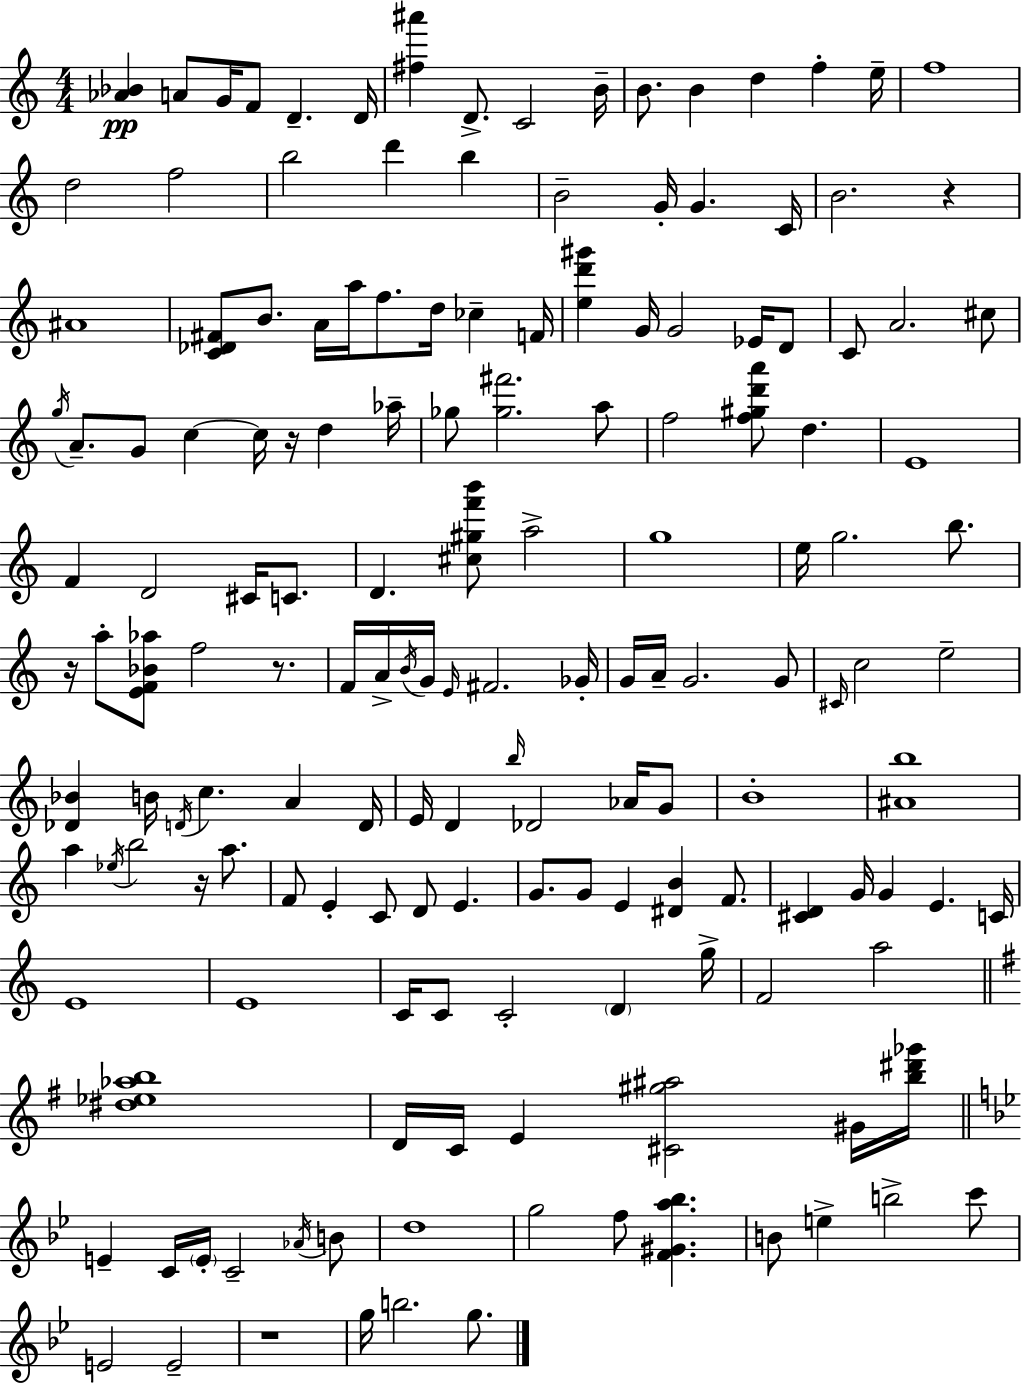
{
  \clef treble
  \numericTimeSignature
  \time 4/4
  \key c \major
  <aes' bes'>4\pp a'8 g'16 f'8 d'4.-- d'16 | <fis'' ais'''>4 d'8.-> c'2 b'16-- | b'8. b'4 d''4 f''4-. e''16-- | f''1 | \break d''2 f''2 | b''2 d'''4 b''4 | b'2-- g'16-. g'4. c'16 | b'2. r4 | \break ais'1 | <c' des' fis'>8 b'8. a'16 a''16 f''8. d''16 ces''4-- f'16 | <e'' d''' gis'''>4 g'16 g'2 ees'16 d'8 | c'8 a'2. cis''8 | \break \acciaccatura { g''16 } a'8.-- g'8 c''4~ c''16 r16 d''4 aes''16-- | ges''8 <ges'' fis'''>2. a''8 | f''2 <f'' gis'' d''' a'''>8 d''4. | e'1 | \break f'4 d'2 cis'16 c'8. | d'4. <cis'' gis'' f''' b'''>8 a''2-> | g''1 | e''16 g''2. b''8. | \break r16 a''8-. <e' f' bes' aes''>8 f''2 r8. | f'16 a'16-> \acciaccatura { b'16 } g'16 \grace { e'16 } fis'2. ges'16-. | g'16 a'16-- g'2. g'8 | \grace { cis'16 } c''2 e''2-- | \break <des' bes'>4 b'16 \acciaccatura { d'16 } c''4. a'4 d'16 | e'16 d'4 \grace { b''16 } des'2 aes'16 g'8 | b'1-. | <ais' b''>1 | \break a''4 \acciaccatura { ees''16 } b''2 r16 a''8. | f'8 e'4-. c'8 d'8 e'4. | g'8. g'8 e'4 <dis' b'>4 f'8. | <cis' d'>4 g'16 g'4 e'4. c'16 | \break e'1 | e'1 | c'16 c'8 c'2-. \parenthesize d'4 g''16-> | f'2 a''2 | \break \bar "||" \break \key g \major <dis'' ees'' aes'' b''>1 | d'16 c'16 e'4 <cis' gis'' ais''>2 gis'16 <b'' dis''' ges'''>16 | \bar "||" \break \key g \minor e'4-- c'16 \parenthesize e'16-. c'2-- \acciaccatura { aes'16 } b'8 | d''1 | g''2 f''8 <f' gis' a'' bes''>4. | b'8 e''4-> b''2-> c'''8 | \break e'2 e'2-- | r1 | g''16 b''2. g''8. | \bar "|."
}